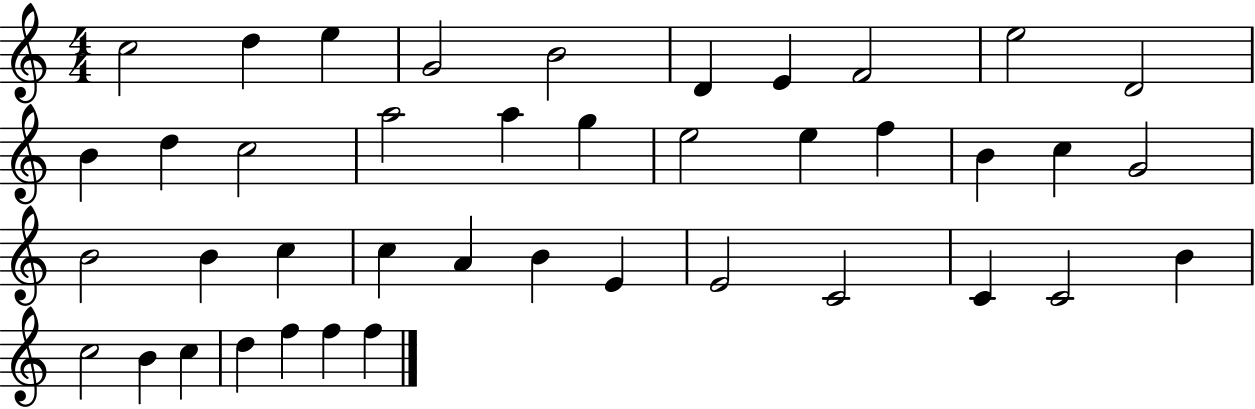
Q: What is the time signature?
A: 4/4